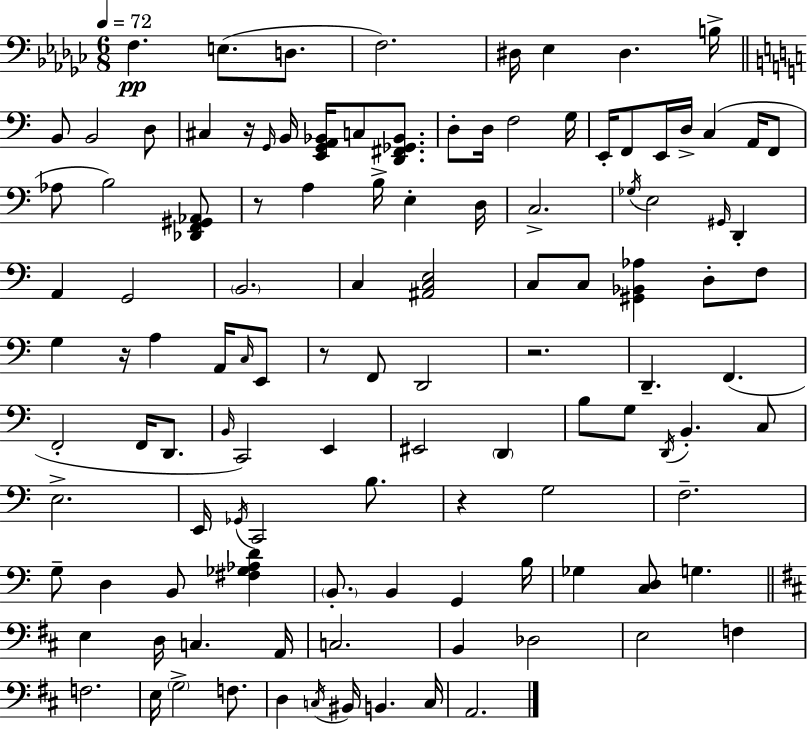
F3/q. E3/e. D3/e. F3/h. D#3/s Eb3/q D#3/q. B3/s B2/e B2/h D3/e C#3/q R/s {G2/s} B2/s [E2,G2,A2,Bb2]/s C3/e [D2,F#2,Gb2,Bb2]/e. D3/e D3/s F3/h G3/s E2/s F2/e E2/s D3/s C3/q A2/s F2/e Ab3/e B3/h [Db2,F2,G#2,Ab2]/e R/e A3/q B3/s E3/q D3/s C3/h. {Gb3/s} E3/h {G#2/s} D2/q A2/q G2/h B2/h. C3/q [A#2,C3,E3]/h C3/e C3/e [G#2,Bb2,Ab3]/q D3/e F3/e G3/q R/s A3/q A2/s {C3/s} E2/e R/e F2/e D2/h R/h. D2/q. F2/q. F2/h F2/s D2/e. {B2/s} C2/h E2/q E#2/h D2/q B3/e G3/e {D2/s} B2/q. C3/e E3/h. E2/s {Gb2/s} C2/h B3/e. R/q G3/h F3/h. G3/e D3/q B2/e [F#3,Gb3,Ab3,D4]/q B2/e. B2/q G2/q B3/s Gb3/q [C3,D3]/e G3/q. E3/q D3/s C3/q. A2/s C3/h. B2/q Db3/h E3/h F3/q F3/h. E3/s G3/h F3/e. D3/q {C3/s} B#2/s B2/q. C3/s A2/h.